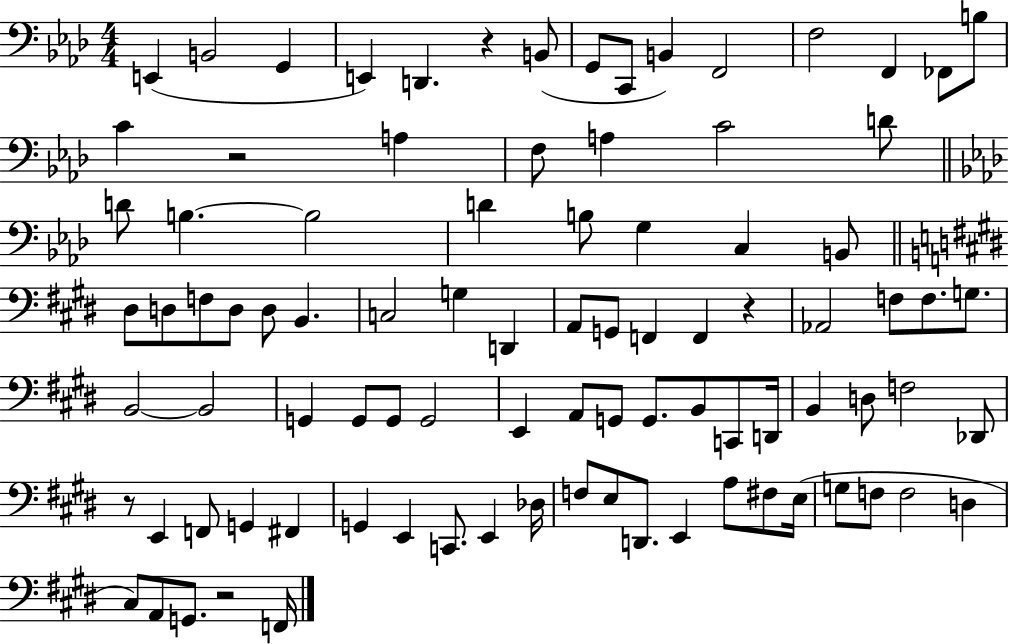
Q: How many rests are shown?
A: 5